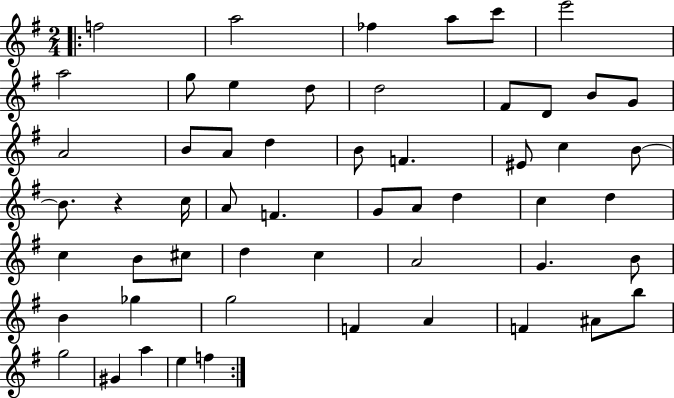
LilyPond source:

{
  \clef treble
  \numericTimeSignature
  \time 2/4
  \key g \major
  \repeat volta 2 { \bar ".|:" f''2 | a''2 | fes''4 a''8 c'''8 | e'''2 | \break a''2 | g''8 e''4 d''8 | d''2 | fis'8 d'8 b'8 g'8 | \break a'2 | b'8 a'8 d''4 | b'8 f'4. | eis'8 c''4 b'8~ | \break b'8. r4 c''16 | a'8 f'4. | g'8 a'8 d''4 | c''4 d''4 | \break c''4 b'8 cis''8 | d''4 c''4 | a'2 | g'4. b'8 | \break b'4 ges''4 | g''2 | f'4 a'4 | f'4 ais'8 b''8 | \break g''2 | gis'4 a''4 | e''4 f''4 | }
}